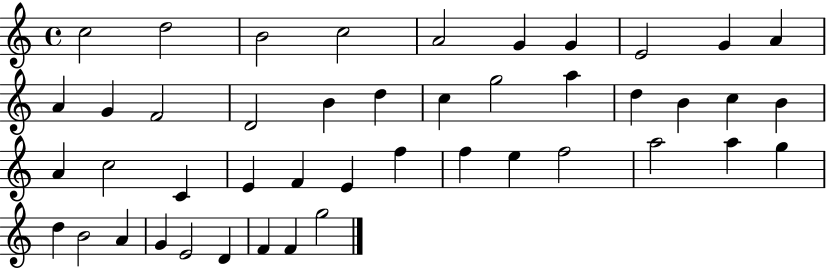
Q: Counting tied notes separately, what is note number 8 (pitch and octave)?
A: E4